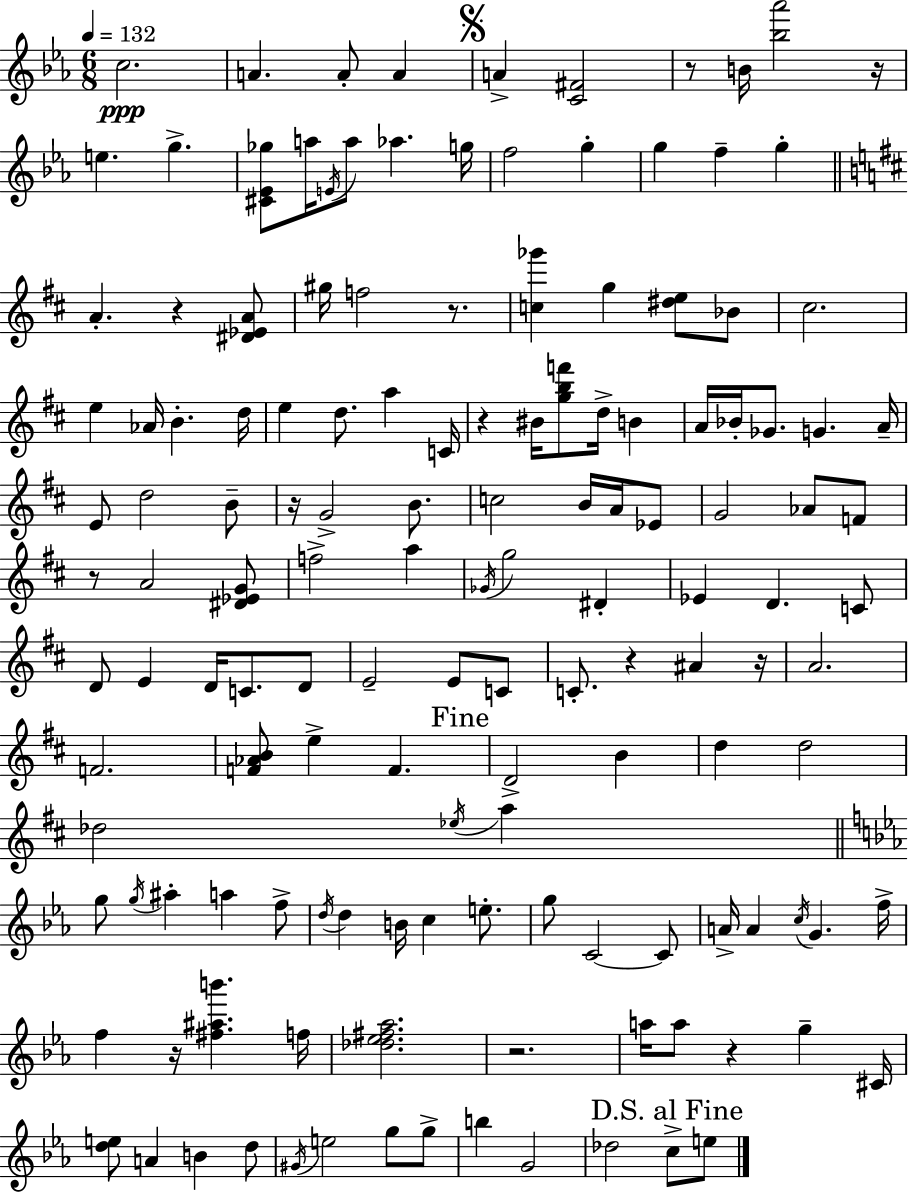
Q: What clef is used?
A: treble